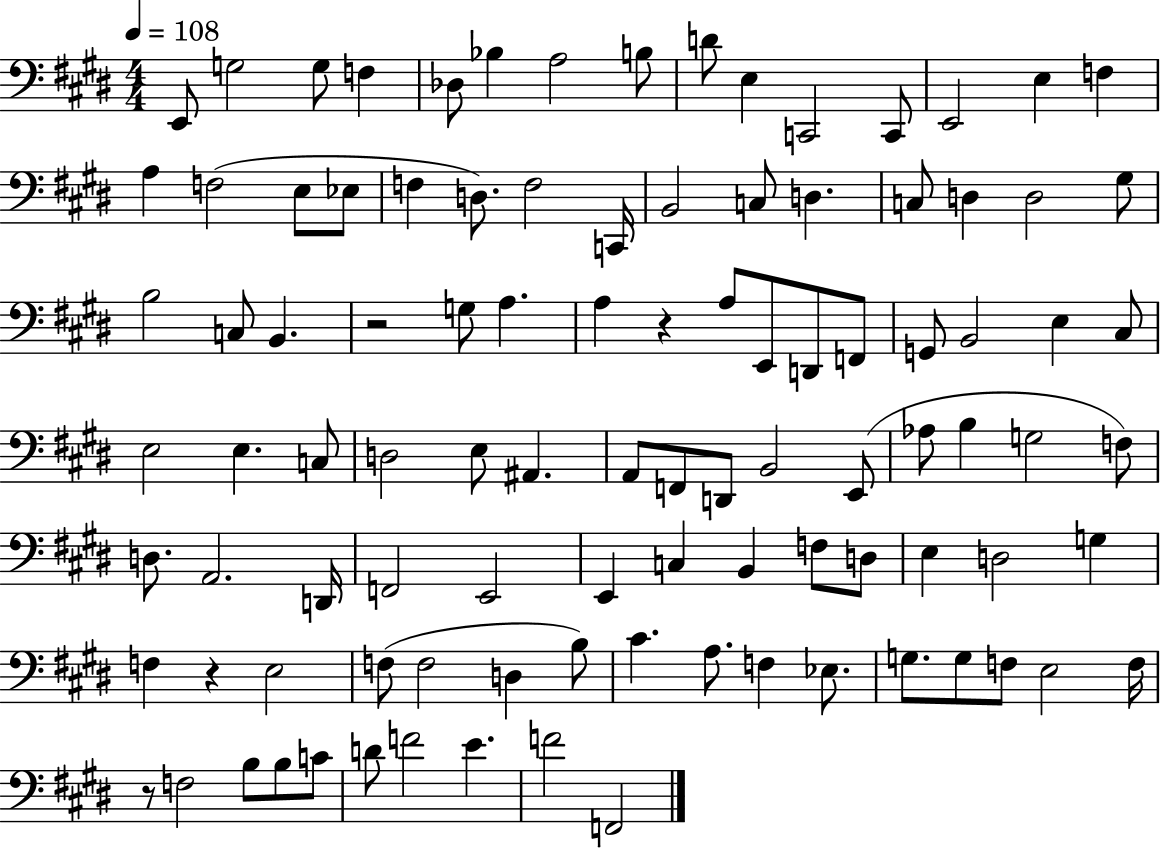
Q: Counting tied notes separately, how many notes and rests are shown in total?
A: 100